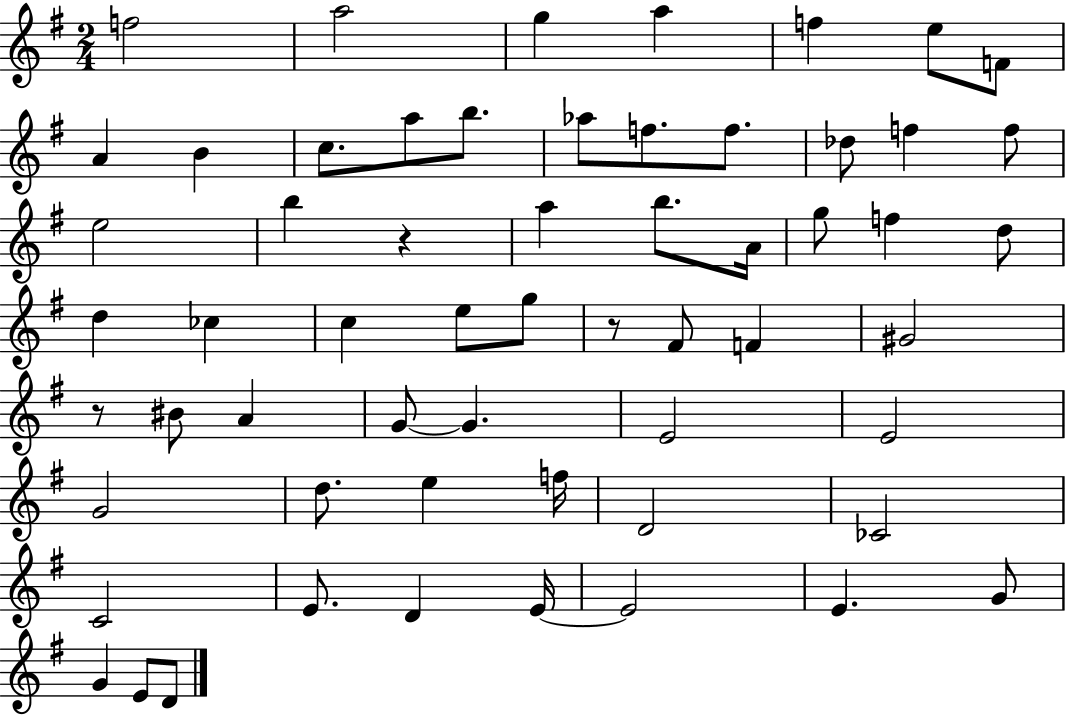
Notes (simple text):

F5/h A5/h G5/q A5/q F5/q E5/e F4/e A4/q B4/q C5/e. A5/e B5/e. Ab5/e F5/e. F5/e. Db5/e F5/q F5/e E5/h B5/q R/q A5/q B5/e. A4/s G5/e F5/q D5/e D5/q Cb5/q C5/q E5/e G5/e R/e F#4/e F4/q G#4/h R/e B#4/e A4/q G4/e G4/q. E4/h E4/h G4/h D5/e. E5/q F5/s D4/h Cb4/h C4/h E4/e. D4/q E4/s E4/h E4/q. G4/e G4/q E4/e D4/e